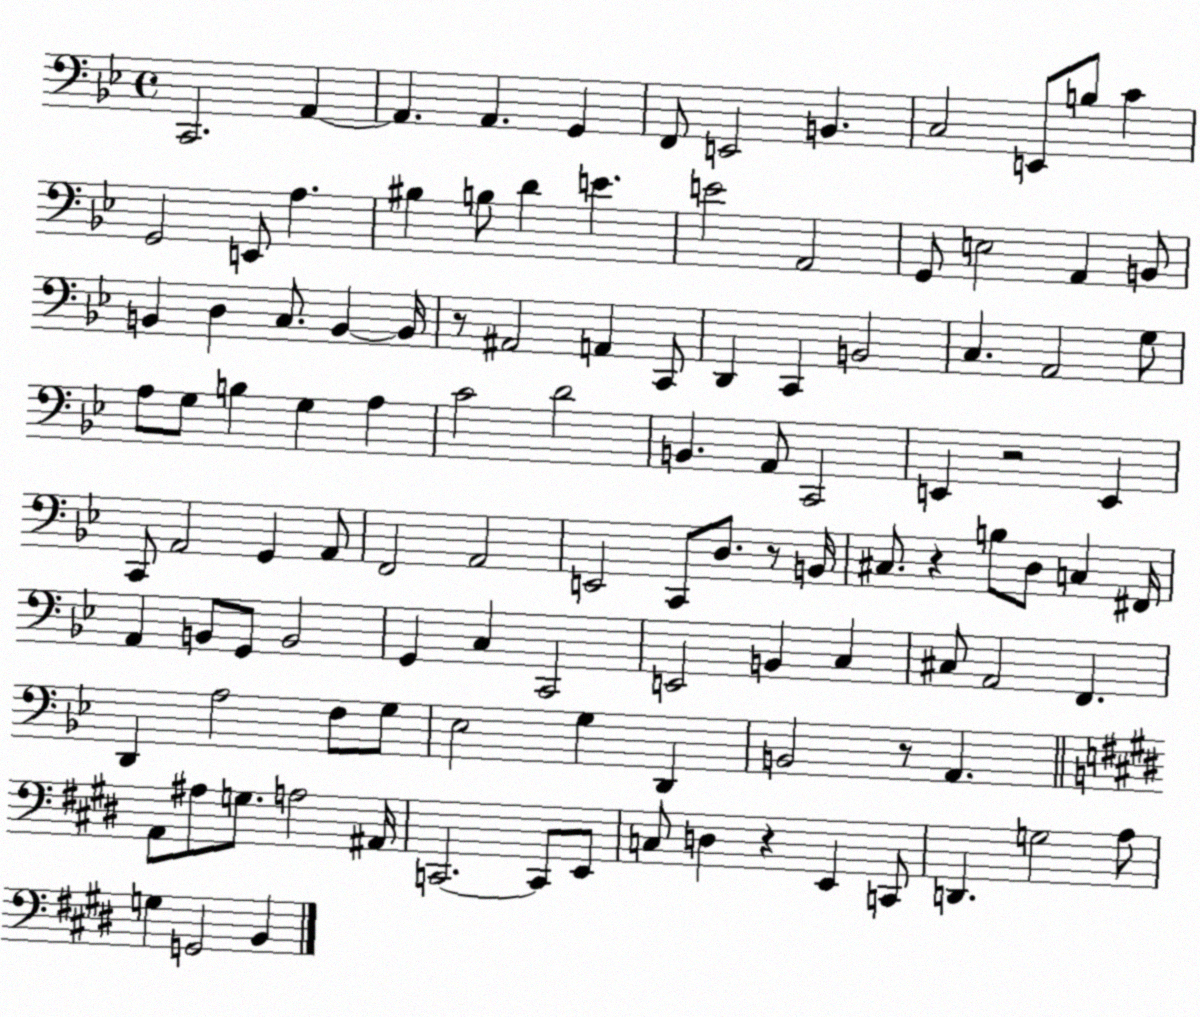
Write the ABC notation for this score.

X:1
T:
M:C
L:1/8
K:Bb clef=bass
C,,6 A,,2- | A,,3 A,,3 G,,2 | F,, =E,,4 =B,,3 | C,4 =E,, =B, C2 |
G,,4 =E,, A,3 | ^B,2 =B, D2 =E3 | =E4 A,,4 | G,, =E,4 A,,2 =B,, |
=B,,2 D,2 C,3/2 =B,,2- =B,,/2 | z ^A,,4 =A,,2 C,, | D,,2 C,,2 =B,,4 | C,3 A,,4 G, |
A, G, =B,2 G,2 A,2 | C4 D4 | =B,,3 A,, C,,4 | =E,,2 z4 =E,,2 |
C,, A,,4 G,,2 A,, | F,,4 A,,4 | =E,,4 C,, D,3/2 z =B,,/2 | ^C,3/2 z2 =B, D, =C,2 ^F,,/2 |
A,,2 =B,, G,, =B,,4 | G,,2 C,2 C,,4 | =E,,4 =B,,2 C,2 | ^C, A,,4 F,,3 |
D,,2 A,4 F, G, | E,4 G,2 D,,2 | =B,,4 z A,,3 ||
K:E clef=bass
A,, ^A, =G,3/2 =A,4 ^A,,/2 | =C,,6- =C,, E,, | =C, =D,2 z2 E,,2 =C,, | =D,,3 =G,4 A, |
=G,2 =G,,4 B,,2 |]